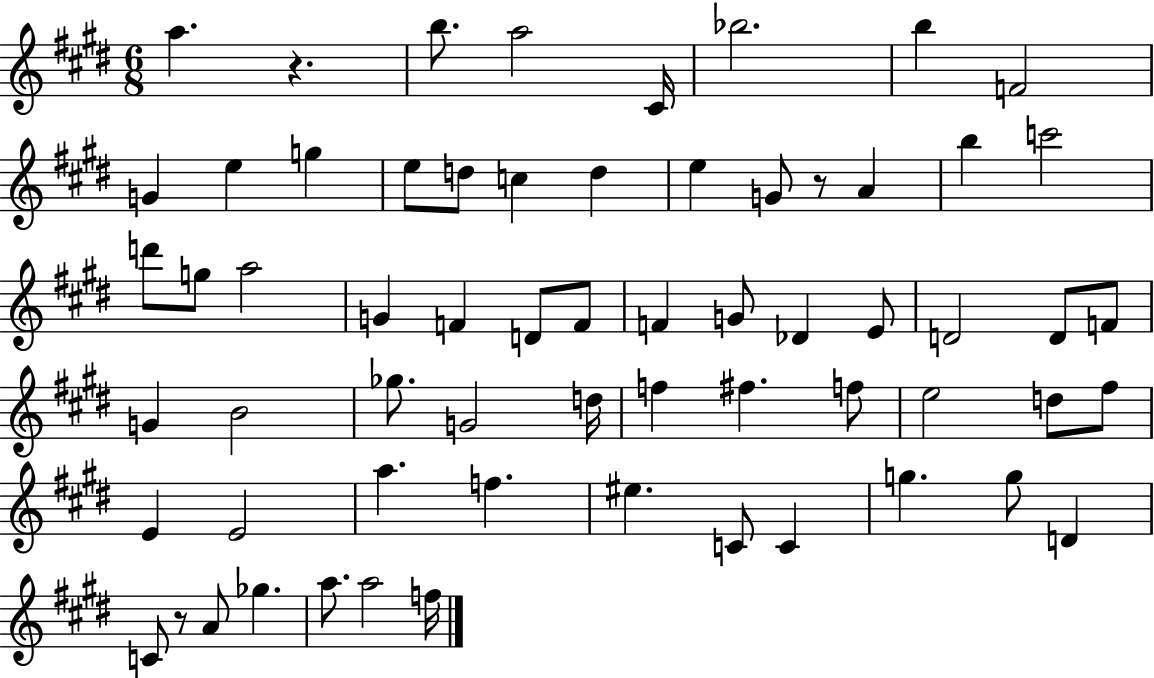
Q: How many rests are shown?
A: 3